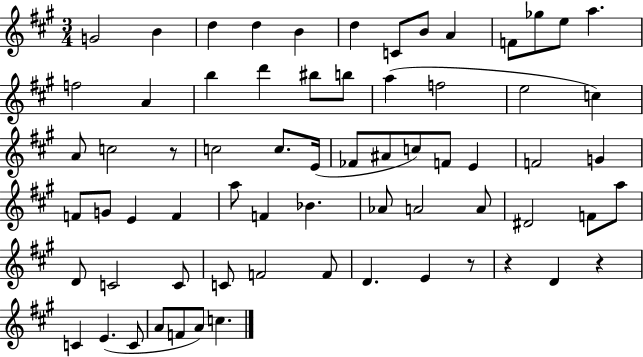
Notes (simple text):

G4/h B4/q D5/q D5/q B4/q D5/q C4/e B4/e A4/q F4/e Gb5/e E5/e A5/q. F5/h A4/q B5/q D6/q B#5/e B5/e A5/q F5/h E5/h C5/q A4/e C5/h R/e C5/h C5/e. E4/s Fb4/e A#4/e C5/e F4/e E4/q F4/h G4/q F4/e G4/e E4/q F4/q A5/e F4/q Bb4/q. Ab4/e A4/h A4/e D#4/h F4/e A5/e D4/e C4/h C4/e C4/e F4/h F4/e D4/q. E4/q R/e R/q D4/q R/q C4/q E4/q. C4/e A4/e F4/e A4/e C5/q.